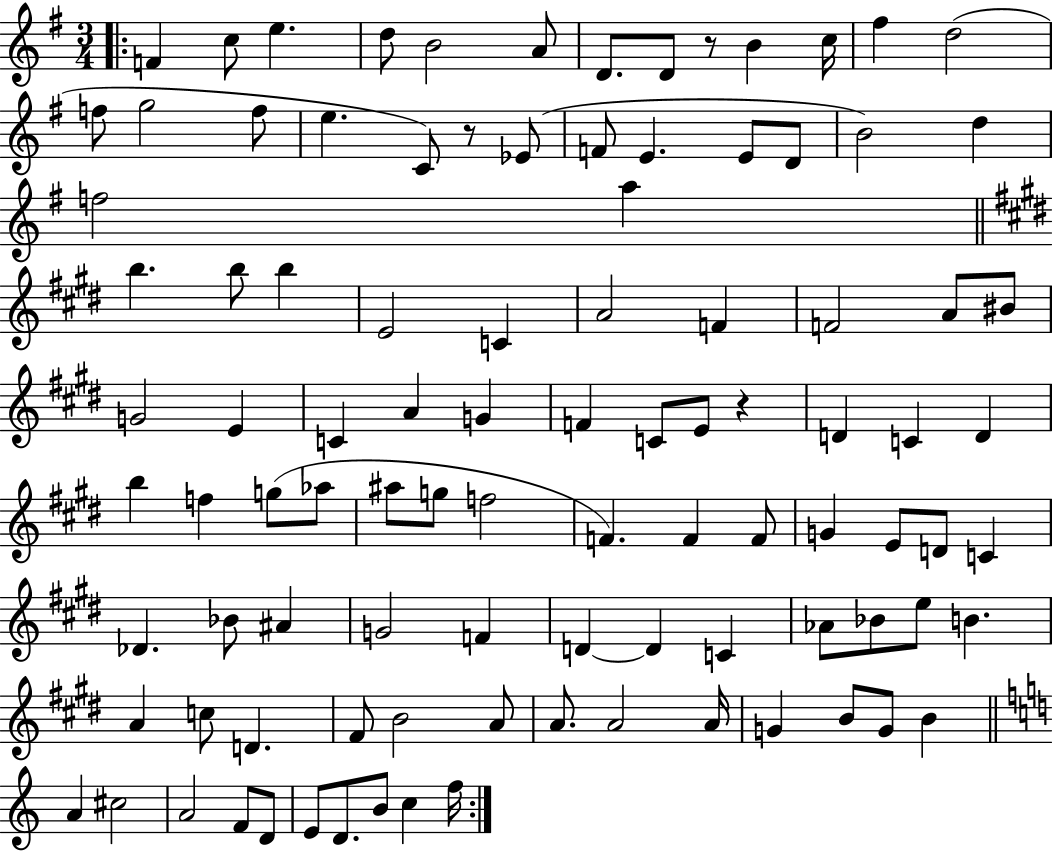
{
  \clef treble
  \numericTimeSignature
  \time 3/4
  \key g \major
  \repeat volta 2 { \bar ".|:" f'4 c''8 e''4. | d''8 b'2 a'8 | d'8. d'8 r8 b'4 c''16 | fis''4 d''2( | \break f''8 g''2 f''8 | e''4. c'8) r8 ees'8( | f'8 e'4. e'8 d'8 | b'2) d''4 | \break f''2 a''4 | \bar "||" \break \key e \major b''4. b''8 b''4 | e'2 c'4 | a'2 f'4 | f'2 a'8 bis'8 | \break g'2 e'4 | c'4 a'4 g'4 | f'4 c'8 e'8 r4 | d'4 c'4 d'4 | \break b''4 f''4 g''8( aes''8 | ais''8 g''8 f''2 | f'4.) f'4 f'8 | g'4 e'8 d'8 c'4 | \break des'4. bes'8 ais'4 | g'2 f'4 | d'4~ d'4 c'4 | aes'8 bes'8 e''8 b'4. | \break a'4 c''8 d'4. | fis'8 b'2 a'8 | a'8. a'2 a'16 | g'4 b'8 g'8 b'4 | \break \bar "||" \break \key c \major a'4 cis''2 | a'2 f'8 d'8 | e'8 d'8. b'8 c''4 f''16 | }
}